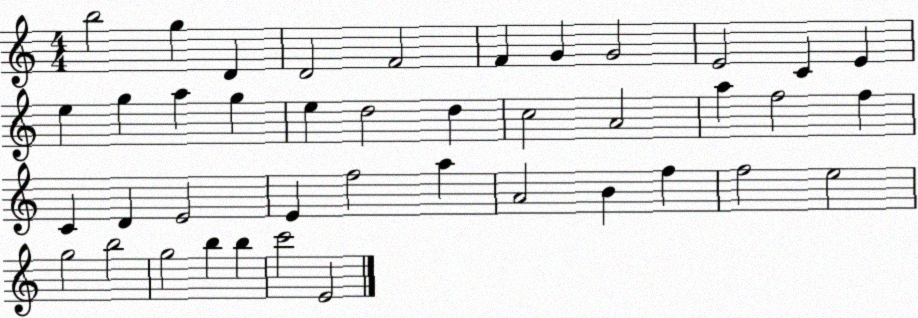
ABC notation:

X:1
T:
M:4/4
L:1/8
K:C
b4 g2 D2 | D4 F4 | F2 G2 G4 | E4 C2 E2 |
e2 g2 a2 g2 | e2 d4 d2 | c4 A4 | a2 f4 f2 |
C2 D2 E4 | E2 f4 a2 | A4 B2 f2 | f4 e4 |
g4 b4 | g4 b2 b2 | c'4 E4 |]